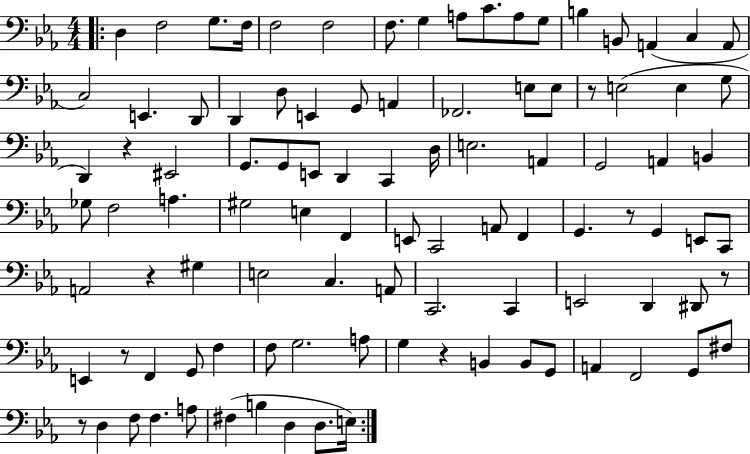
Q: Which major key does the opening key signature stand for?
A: Eb major